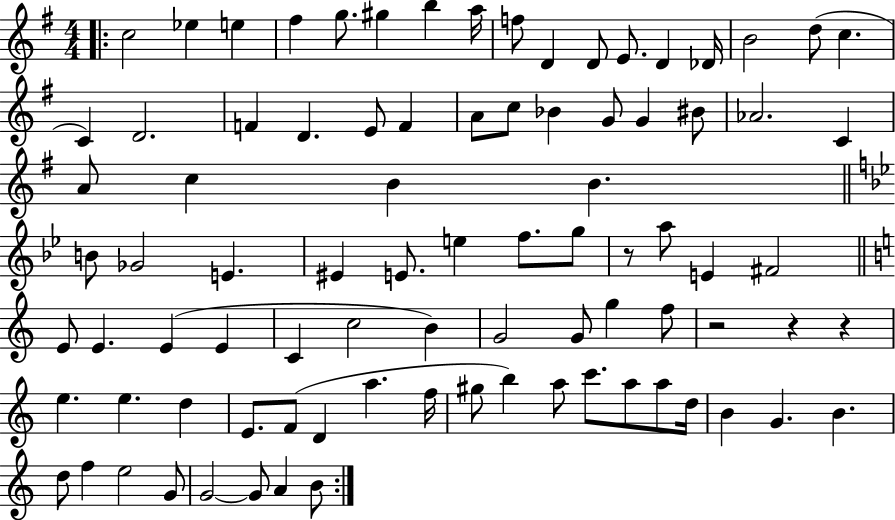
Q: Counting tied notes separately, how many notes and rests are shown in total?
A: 87